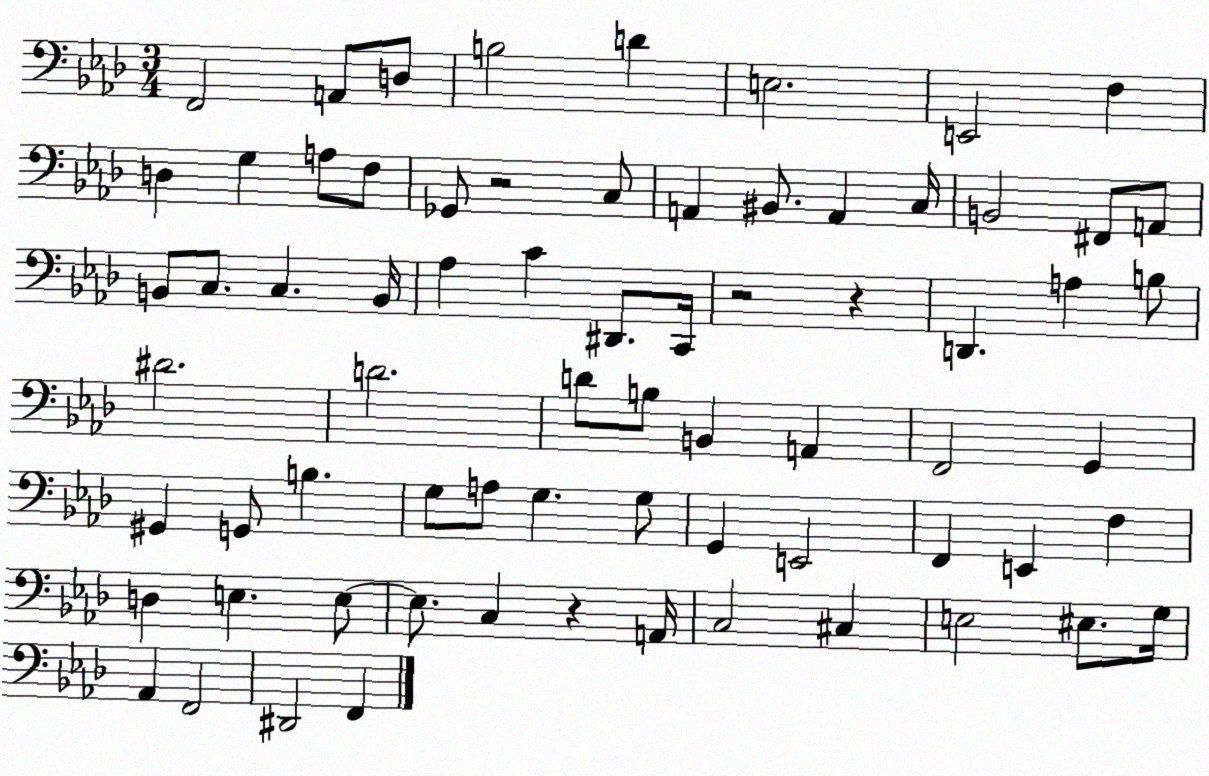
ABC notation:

X:1
T:
M:3/4
L:1/8
K:Ab clef=bass
F,,4 =A,, =D, | =B,4 =D2 | =E,6 | =E,,4 F,2 |
=D,2 G,2 =A, F, | _G,, z4 C, | =A,,2 ^B,,3/2 =A,,2 C,/2 | =B,,4 ^F,, =A,, |
=B,, C,3/2 C,3 =B,,/2 | A,2 C2 ^D,,3/2 C,,/2 | z4 z2 | =D,,3 =A,2 =B, |
^D6 | =D6 | =D =B, =B,,2 =A,,2 | F,,4 G,,2 |
^G,,2 =G,, =B,3 | G, =A, G,3 G, | G,,2 =E,,4 | F,,2 =E,,2 F,2 |
=D,2 =E,3 =E,- | =E,3/2 C,2 z2 =A,,/2 | C,4 ^C,2 | =E,4 ^E,3/2 G,/2 |
A,,2 F,,4 | ^D,,4 F,,2 |]